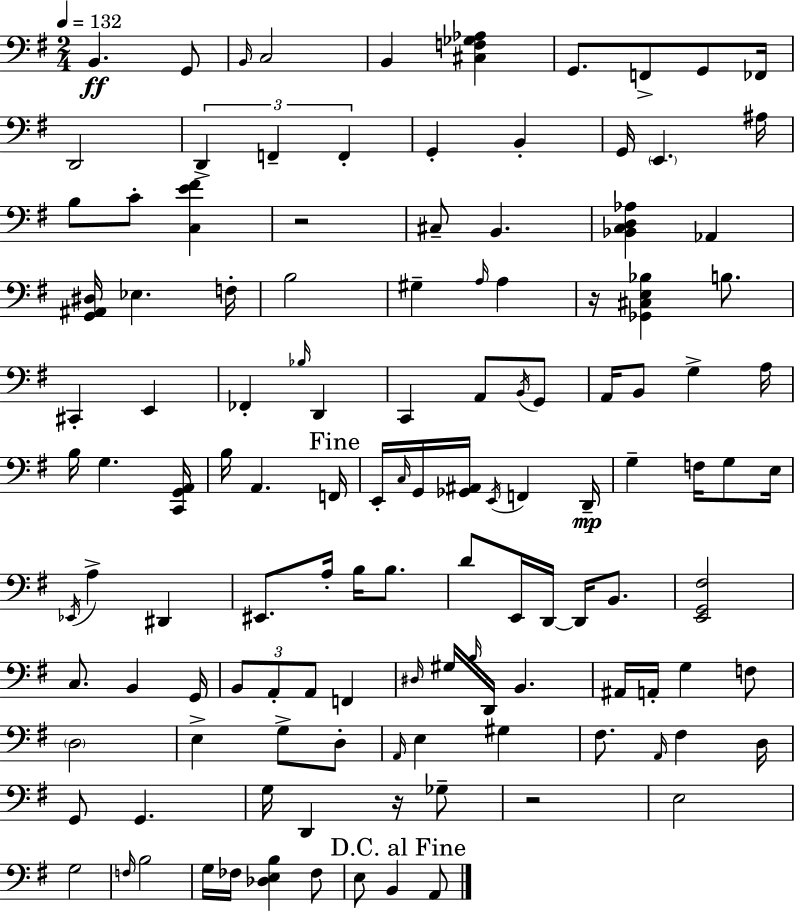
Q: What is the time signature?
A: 2/4